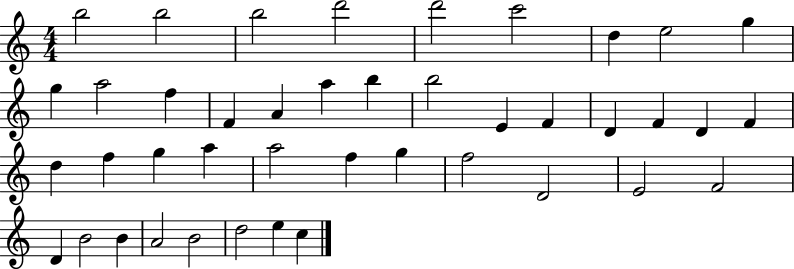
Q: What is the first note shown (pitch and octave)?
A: B5